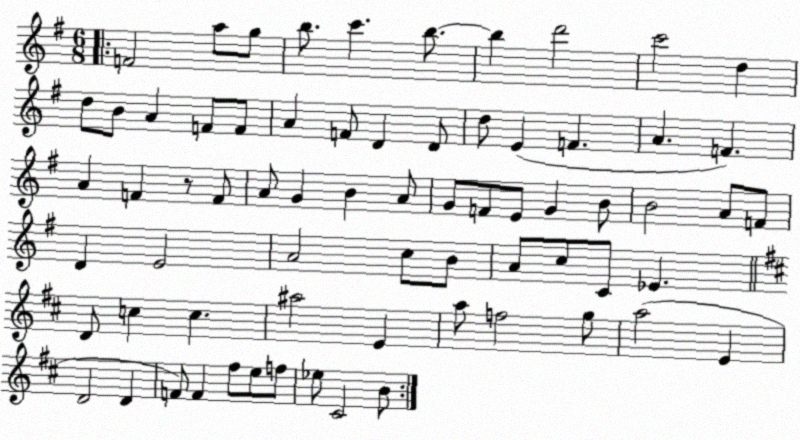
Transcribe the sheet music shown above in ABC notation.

X:1
T:
M:6/8
L:1/8
K:G
|: =F4 a g | b3/2 c'3 b3/2- | b2 d'4 | c'4 d2 |
d B A2 =F =F | A2 =F D2 D | d (E2 =F3 | A3 =F3) |
A2 =F2 z =F | A G2 B2 A | G =F E G2 B | B4 A =F |
D2 E4 | A4 c B | A c C _E3 ||
K:D
D =c2 =c3 | ^a4 E2 | a =f4 g | (a4 E2 |
D4 D2 | =F) =F2 ^f e =f | _e C4 B :|